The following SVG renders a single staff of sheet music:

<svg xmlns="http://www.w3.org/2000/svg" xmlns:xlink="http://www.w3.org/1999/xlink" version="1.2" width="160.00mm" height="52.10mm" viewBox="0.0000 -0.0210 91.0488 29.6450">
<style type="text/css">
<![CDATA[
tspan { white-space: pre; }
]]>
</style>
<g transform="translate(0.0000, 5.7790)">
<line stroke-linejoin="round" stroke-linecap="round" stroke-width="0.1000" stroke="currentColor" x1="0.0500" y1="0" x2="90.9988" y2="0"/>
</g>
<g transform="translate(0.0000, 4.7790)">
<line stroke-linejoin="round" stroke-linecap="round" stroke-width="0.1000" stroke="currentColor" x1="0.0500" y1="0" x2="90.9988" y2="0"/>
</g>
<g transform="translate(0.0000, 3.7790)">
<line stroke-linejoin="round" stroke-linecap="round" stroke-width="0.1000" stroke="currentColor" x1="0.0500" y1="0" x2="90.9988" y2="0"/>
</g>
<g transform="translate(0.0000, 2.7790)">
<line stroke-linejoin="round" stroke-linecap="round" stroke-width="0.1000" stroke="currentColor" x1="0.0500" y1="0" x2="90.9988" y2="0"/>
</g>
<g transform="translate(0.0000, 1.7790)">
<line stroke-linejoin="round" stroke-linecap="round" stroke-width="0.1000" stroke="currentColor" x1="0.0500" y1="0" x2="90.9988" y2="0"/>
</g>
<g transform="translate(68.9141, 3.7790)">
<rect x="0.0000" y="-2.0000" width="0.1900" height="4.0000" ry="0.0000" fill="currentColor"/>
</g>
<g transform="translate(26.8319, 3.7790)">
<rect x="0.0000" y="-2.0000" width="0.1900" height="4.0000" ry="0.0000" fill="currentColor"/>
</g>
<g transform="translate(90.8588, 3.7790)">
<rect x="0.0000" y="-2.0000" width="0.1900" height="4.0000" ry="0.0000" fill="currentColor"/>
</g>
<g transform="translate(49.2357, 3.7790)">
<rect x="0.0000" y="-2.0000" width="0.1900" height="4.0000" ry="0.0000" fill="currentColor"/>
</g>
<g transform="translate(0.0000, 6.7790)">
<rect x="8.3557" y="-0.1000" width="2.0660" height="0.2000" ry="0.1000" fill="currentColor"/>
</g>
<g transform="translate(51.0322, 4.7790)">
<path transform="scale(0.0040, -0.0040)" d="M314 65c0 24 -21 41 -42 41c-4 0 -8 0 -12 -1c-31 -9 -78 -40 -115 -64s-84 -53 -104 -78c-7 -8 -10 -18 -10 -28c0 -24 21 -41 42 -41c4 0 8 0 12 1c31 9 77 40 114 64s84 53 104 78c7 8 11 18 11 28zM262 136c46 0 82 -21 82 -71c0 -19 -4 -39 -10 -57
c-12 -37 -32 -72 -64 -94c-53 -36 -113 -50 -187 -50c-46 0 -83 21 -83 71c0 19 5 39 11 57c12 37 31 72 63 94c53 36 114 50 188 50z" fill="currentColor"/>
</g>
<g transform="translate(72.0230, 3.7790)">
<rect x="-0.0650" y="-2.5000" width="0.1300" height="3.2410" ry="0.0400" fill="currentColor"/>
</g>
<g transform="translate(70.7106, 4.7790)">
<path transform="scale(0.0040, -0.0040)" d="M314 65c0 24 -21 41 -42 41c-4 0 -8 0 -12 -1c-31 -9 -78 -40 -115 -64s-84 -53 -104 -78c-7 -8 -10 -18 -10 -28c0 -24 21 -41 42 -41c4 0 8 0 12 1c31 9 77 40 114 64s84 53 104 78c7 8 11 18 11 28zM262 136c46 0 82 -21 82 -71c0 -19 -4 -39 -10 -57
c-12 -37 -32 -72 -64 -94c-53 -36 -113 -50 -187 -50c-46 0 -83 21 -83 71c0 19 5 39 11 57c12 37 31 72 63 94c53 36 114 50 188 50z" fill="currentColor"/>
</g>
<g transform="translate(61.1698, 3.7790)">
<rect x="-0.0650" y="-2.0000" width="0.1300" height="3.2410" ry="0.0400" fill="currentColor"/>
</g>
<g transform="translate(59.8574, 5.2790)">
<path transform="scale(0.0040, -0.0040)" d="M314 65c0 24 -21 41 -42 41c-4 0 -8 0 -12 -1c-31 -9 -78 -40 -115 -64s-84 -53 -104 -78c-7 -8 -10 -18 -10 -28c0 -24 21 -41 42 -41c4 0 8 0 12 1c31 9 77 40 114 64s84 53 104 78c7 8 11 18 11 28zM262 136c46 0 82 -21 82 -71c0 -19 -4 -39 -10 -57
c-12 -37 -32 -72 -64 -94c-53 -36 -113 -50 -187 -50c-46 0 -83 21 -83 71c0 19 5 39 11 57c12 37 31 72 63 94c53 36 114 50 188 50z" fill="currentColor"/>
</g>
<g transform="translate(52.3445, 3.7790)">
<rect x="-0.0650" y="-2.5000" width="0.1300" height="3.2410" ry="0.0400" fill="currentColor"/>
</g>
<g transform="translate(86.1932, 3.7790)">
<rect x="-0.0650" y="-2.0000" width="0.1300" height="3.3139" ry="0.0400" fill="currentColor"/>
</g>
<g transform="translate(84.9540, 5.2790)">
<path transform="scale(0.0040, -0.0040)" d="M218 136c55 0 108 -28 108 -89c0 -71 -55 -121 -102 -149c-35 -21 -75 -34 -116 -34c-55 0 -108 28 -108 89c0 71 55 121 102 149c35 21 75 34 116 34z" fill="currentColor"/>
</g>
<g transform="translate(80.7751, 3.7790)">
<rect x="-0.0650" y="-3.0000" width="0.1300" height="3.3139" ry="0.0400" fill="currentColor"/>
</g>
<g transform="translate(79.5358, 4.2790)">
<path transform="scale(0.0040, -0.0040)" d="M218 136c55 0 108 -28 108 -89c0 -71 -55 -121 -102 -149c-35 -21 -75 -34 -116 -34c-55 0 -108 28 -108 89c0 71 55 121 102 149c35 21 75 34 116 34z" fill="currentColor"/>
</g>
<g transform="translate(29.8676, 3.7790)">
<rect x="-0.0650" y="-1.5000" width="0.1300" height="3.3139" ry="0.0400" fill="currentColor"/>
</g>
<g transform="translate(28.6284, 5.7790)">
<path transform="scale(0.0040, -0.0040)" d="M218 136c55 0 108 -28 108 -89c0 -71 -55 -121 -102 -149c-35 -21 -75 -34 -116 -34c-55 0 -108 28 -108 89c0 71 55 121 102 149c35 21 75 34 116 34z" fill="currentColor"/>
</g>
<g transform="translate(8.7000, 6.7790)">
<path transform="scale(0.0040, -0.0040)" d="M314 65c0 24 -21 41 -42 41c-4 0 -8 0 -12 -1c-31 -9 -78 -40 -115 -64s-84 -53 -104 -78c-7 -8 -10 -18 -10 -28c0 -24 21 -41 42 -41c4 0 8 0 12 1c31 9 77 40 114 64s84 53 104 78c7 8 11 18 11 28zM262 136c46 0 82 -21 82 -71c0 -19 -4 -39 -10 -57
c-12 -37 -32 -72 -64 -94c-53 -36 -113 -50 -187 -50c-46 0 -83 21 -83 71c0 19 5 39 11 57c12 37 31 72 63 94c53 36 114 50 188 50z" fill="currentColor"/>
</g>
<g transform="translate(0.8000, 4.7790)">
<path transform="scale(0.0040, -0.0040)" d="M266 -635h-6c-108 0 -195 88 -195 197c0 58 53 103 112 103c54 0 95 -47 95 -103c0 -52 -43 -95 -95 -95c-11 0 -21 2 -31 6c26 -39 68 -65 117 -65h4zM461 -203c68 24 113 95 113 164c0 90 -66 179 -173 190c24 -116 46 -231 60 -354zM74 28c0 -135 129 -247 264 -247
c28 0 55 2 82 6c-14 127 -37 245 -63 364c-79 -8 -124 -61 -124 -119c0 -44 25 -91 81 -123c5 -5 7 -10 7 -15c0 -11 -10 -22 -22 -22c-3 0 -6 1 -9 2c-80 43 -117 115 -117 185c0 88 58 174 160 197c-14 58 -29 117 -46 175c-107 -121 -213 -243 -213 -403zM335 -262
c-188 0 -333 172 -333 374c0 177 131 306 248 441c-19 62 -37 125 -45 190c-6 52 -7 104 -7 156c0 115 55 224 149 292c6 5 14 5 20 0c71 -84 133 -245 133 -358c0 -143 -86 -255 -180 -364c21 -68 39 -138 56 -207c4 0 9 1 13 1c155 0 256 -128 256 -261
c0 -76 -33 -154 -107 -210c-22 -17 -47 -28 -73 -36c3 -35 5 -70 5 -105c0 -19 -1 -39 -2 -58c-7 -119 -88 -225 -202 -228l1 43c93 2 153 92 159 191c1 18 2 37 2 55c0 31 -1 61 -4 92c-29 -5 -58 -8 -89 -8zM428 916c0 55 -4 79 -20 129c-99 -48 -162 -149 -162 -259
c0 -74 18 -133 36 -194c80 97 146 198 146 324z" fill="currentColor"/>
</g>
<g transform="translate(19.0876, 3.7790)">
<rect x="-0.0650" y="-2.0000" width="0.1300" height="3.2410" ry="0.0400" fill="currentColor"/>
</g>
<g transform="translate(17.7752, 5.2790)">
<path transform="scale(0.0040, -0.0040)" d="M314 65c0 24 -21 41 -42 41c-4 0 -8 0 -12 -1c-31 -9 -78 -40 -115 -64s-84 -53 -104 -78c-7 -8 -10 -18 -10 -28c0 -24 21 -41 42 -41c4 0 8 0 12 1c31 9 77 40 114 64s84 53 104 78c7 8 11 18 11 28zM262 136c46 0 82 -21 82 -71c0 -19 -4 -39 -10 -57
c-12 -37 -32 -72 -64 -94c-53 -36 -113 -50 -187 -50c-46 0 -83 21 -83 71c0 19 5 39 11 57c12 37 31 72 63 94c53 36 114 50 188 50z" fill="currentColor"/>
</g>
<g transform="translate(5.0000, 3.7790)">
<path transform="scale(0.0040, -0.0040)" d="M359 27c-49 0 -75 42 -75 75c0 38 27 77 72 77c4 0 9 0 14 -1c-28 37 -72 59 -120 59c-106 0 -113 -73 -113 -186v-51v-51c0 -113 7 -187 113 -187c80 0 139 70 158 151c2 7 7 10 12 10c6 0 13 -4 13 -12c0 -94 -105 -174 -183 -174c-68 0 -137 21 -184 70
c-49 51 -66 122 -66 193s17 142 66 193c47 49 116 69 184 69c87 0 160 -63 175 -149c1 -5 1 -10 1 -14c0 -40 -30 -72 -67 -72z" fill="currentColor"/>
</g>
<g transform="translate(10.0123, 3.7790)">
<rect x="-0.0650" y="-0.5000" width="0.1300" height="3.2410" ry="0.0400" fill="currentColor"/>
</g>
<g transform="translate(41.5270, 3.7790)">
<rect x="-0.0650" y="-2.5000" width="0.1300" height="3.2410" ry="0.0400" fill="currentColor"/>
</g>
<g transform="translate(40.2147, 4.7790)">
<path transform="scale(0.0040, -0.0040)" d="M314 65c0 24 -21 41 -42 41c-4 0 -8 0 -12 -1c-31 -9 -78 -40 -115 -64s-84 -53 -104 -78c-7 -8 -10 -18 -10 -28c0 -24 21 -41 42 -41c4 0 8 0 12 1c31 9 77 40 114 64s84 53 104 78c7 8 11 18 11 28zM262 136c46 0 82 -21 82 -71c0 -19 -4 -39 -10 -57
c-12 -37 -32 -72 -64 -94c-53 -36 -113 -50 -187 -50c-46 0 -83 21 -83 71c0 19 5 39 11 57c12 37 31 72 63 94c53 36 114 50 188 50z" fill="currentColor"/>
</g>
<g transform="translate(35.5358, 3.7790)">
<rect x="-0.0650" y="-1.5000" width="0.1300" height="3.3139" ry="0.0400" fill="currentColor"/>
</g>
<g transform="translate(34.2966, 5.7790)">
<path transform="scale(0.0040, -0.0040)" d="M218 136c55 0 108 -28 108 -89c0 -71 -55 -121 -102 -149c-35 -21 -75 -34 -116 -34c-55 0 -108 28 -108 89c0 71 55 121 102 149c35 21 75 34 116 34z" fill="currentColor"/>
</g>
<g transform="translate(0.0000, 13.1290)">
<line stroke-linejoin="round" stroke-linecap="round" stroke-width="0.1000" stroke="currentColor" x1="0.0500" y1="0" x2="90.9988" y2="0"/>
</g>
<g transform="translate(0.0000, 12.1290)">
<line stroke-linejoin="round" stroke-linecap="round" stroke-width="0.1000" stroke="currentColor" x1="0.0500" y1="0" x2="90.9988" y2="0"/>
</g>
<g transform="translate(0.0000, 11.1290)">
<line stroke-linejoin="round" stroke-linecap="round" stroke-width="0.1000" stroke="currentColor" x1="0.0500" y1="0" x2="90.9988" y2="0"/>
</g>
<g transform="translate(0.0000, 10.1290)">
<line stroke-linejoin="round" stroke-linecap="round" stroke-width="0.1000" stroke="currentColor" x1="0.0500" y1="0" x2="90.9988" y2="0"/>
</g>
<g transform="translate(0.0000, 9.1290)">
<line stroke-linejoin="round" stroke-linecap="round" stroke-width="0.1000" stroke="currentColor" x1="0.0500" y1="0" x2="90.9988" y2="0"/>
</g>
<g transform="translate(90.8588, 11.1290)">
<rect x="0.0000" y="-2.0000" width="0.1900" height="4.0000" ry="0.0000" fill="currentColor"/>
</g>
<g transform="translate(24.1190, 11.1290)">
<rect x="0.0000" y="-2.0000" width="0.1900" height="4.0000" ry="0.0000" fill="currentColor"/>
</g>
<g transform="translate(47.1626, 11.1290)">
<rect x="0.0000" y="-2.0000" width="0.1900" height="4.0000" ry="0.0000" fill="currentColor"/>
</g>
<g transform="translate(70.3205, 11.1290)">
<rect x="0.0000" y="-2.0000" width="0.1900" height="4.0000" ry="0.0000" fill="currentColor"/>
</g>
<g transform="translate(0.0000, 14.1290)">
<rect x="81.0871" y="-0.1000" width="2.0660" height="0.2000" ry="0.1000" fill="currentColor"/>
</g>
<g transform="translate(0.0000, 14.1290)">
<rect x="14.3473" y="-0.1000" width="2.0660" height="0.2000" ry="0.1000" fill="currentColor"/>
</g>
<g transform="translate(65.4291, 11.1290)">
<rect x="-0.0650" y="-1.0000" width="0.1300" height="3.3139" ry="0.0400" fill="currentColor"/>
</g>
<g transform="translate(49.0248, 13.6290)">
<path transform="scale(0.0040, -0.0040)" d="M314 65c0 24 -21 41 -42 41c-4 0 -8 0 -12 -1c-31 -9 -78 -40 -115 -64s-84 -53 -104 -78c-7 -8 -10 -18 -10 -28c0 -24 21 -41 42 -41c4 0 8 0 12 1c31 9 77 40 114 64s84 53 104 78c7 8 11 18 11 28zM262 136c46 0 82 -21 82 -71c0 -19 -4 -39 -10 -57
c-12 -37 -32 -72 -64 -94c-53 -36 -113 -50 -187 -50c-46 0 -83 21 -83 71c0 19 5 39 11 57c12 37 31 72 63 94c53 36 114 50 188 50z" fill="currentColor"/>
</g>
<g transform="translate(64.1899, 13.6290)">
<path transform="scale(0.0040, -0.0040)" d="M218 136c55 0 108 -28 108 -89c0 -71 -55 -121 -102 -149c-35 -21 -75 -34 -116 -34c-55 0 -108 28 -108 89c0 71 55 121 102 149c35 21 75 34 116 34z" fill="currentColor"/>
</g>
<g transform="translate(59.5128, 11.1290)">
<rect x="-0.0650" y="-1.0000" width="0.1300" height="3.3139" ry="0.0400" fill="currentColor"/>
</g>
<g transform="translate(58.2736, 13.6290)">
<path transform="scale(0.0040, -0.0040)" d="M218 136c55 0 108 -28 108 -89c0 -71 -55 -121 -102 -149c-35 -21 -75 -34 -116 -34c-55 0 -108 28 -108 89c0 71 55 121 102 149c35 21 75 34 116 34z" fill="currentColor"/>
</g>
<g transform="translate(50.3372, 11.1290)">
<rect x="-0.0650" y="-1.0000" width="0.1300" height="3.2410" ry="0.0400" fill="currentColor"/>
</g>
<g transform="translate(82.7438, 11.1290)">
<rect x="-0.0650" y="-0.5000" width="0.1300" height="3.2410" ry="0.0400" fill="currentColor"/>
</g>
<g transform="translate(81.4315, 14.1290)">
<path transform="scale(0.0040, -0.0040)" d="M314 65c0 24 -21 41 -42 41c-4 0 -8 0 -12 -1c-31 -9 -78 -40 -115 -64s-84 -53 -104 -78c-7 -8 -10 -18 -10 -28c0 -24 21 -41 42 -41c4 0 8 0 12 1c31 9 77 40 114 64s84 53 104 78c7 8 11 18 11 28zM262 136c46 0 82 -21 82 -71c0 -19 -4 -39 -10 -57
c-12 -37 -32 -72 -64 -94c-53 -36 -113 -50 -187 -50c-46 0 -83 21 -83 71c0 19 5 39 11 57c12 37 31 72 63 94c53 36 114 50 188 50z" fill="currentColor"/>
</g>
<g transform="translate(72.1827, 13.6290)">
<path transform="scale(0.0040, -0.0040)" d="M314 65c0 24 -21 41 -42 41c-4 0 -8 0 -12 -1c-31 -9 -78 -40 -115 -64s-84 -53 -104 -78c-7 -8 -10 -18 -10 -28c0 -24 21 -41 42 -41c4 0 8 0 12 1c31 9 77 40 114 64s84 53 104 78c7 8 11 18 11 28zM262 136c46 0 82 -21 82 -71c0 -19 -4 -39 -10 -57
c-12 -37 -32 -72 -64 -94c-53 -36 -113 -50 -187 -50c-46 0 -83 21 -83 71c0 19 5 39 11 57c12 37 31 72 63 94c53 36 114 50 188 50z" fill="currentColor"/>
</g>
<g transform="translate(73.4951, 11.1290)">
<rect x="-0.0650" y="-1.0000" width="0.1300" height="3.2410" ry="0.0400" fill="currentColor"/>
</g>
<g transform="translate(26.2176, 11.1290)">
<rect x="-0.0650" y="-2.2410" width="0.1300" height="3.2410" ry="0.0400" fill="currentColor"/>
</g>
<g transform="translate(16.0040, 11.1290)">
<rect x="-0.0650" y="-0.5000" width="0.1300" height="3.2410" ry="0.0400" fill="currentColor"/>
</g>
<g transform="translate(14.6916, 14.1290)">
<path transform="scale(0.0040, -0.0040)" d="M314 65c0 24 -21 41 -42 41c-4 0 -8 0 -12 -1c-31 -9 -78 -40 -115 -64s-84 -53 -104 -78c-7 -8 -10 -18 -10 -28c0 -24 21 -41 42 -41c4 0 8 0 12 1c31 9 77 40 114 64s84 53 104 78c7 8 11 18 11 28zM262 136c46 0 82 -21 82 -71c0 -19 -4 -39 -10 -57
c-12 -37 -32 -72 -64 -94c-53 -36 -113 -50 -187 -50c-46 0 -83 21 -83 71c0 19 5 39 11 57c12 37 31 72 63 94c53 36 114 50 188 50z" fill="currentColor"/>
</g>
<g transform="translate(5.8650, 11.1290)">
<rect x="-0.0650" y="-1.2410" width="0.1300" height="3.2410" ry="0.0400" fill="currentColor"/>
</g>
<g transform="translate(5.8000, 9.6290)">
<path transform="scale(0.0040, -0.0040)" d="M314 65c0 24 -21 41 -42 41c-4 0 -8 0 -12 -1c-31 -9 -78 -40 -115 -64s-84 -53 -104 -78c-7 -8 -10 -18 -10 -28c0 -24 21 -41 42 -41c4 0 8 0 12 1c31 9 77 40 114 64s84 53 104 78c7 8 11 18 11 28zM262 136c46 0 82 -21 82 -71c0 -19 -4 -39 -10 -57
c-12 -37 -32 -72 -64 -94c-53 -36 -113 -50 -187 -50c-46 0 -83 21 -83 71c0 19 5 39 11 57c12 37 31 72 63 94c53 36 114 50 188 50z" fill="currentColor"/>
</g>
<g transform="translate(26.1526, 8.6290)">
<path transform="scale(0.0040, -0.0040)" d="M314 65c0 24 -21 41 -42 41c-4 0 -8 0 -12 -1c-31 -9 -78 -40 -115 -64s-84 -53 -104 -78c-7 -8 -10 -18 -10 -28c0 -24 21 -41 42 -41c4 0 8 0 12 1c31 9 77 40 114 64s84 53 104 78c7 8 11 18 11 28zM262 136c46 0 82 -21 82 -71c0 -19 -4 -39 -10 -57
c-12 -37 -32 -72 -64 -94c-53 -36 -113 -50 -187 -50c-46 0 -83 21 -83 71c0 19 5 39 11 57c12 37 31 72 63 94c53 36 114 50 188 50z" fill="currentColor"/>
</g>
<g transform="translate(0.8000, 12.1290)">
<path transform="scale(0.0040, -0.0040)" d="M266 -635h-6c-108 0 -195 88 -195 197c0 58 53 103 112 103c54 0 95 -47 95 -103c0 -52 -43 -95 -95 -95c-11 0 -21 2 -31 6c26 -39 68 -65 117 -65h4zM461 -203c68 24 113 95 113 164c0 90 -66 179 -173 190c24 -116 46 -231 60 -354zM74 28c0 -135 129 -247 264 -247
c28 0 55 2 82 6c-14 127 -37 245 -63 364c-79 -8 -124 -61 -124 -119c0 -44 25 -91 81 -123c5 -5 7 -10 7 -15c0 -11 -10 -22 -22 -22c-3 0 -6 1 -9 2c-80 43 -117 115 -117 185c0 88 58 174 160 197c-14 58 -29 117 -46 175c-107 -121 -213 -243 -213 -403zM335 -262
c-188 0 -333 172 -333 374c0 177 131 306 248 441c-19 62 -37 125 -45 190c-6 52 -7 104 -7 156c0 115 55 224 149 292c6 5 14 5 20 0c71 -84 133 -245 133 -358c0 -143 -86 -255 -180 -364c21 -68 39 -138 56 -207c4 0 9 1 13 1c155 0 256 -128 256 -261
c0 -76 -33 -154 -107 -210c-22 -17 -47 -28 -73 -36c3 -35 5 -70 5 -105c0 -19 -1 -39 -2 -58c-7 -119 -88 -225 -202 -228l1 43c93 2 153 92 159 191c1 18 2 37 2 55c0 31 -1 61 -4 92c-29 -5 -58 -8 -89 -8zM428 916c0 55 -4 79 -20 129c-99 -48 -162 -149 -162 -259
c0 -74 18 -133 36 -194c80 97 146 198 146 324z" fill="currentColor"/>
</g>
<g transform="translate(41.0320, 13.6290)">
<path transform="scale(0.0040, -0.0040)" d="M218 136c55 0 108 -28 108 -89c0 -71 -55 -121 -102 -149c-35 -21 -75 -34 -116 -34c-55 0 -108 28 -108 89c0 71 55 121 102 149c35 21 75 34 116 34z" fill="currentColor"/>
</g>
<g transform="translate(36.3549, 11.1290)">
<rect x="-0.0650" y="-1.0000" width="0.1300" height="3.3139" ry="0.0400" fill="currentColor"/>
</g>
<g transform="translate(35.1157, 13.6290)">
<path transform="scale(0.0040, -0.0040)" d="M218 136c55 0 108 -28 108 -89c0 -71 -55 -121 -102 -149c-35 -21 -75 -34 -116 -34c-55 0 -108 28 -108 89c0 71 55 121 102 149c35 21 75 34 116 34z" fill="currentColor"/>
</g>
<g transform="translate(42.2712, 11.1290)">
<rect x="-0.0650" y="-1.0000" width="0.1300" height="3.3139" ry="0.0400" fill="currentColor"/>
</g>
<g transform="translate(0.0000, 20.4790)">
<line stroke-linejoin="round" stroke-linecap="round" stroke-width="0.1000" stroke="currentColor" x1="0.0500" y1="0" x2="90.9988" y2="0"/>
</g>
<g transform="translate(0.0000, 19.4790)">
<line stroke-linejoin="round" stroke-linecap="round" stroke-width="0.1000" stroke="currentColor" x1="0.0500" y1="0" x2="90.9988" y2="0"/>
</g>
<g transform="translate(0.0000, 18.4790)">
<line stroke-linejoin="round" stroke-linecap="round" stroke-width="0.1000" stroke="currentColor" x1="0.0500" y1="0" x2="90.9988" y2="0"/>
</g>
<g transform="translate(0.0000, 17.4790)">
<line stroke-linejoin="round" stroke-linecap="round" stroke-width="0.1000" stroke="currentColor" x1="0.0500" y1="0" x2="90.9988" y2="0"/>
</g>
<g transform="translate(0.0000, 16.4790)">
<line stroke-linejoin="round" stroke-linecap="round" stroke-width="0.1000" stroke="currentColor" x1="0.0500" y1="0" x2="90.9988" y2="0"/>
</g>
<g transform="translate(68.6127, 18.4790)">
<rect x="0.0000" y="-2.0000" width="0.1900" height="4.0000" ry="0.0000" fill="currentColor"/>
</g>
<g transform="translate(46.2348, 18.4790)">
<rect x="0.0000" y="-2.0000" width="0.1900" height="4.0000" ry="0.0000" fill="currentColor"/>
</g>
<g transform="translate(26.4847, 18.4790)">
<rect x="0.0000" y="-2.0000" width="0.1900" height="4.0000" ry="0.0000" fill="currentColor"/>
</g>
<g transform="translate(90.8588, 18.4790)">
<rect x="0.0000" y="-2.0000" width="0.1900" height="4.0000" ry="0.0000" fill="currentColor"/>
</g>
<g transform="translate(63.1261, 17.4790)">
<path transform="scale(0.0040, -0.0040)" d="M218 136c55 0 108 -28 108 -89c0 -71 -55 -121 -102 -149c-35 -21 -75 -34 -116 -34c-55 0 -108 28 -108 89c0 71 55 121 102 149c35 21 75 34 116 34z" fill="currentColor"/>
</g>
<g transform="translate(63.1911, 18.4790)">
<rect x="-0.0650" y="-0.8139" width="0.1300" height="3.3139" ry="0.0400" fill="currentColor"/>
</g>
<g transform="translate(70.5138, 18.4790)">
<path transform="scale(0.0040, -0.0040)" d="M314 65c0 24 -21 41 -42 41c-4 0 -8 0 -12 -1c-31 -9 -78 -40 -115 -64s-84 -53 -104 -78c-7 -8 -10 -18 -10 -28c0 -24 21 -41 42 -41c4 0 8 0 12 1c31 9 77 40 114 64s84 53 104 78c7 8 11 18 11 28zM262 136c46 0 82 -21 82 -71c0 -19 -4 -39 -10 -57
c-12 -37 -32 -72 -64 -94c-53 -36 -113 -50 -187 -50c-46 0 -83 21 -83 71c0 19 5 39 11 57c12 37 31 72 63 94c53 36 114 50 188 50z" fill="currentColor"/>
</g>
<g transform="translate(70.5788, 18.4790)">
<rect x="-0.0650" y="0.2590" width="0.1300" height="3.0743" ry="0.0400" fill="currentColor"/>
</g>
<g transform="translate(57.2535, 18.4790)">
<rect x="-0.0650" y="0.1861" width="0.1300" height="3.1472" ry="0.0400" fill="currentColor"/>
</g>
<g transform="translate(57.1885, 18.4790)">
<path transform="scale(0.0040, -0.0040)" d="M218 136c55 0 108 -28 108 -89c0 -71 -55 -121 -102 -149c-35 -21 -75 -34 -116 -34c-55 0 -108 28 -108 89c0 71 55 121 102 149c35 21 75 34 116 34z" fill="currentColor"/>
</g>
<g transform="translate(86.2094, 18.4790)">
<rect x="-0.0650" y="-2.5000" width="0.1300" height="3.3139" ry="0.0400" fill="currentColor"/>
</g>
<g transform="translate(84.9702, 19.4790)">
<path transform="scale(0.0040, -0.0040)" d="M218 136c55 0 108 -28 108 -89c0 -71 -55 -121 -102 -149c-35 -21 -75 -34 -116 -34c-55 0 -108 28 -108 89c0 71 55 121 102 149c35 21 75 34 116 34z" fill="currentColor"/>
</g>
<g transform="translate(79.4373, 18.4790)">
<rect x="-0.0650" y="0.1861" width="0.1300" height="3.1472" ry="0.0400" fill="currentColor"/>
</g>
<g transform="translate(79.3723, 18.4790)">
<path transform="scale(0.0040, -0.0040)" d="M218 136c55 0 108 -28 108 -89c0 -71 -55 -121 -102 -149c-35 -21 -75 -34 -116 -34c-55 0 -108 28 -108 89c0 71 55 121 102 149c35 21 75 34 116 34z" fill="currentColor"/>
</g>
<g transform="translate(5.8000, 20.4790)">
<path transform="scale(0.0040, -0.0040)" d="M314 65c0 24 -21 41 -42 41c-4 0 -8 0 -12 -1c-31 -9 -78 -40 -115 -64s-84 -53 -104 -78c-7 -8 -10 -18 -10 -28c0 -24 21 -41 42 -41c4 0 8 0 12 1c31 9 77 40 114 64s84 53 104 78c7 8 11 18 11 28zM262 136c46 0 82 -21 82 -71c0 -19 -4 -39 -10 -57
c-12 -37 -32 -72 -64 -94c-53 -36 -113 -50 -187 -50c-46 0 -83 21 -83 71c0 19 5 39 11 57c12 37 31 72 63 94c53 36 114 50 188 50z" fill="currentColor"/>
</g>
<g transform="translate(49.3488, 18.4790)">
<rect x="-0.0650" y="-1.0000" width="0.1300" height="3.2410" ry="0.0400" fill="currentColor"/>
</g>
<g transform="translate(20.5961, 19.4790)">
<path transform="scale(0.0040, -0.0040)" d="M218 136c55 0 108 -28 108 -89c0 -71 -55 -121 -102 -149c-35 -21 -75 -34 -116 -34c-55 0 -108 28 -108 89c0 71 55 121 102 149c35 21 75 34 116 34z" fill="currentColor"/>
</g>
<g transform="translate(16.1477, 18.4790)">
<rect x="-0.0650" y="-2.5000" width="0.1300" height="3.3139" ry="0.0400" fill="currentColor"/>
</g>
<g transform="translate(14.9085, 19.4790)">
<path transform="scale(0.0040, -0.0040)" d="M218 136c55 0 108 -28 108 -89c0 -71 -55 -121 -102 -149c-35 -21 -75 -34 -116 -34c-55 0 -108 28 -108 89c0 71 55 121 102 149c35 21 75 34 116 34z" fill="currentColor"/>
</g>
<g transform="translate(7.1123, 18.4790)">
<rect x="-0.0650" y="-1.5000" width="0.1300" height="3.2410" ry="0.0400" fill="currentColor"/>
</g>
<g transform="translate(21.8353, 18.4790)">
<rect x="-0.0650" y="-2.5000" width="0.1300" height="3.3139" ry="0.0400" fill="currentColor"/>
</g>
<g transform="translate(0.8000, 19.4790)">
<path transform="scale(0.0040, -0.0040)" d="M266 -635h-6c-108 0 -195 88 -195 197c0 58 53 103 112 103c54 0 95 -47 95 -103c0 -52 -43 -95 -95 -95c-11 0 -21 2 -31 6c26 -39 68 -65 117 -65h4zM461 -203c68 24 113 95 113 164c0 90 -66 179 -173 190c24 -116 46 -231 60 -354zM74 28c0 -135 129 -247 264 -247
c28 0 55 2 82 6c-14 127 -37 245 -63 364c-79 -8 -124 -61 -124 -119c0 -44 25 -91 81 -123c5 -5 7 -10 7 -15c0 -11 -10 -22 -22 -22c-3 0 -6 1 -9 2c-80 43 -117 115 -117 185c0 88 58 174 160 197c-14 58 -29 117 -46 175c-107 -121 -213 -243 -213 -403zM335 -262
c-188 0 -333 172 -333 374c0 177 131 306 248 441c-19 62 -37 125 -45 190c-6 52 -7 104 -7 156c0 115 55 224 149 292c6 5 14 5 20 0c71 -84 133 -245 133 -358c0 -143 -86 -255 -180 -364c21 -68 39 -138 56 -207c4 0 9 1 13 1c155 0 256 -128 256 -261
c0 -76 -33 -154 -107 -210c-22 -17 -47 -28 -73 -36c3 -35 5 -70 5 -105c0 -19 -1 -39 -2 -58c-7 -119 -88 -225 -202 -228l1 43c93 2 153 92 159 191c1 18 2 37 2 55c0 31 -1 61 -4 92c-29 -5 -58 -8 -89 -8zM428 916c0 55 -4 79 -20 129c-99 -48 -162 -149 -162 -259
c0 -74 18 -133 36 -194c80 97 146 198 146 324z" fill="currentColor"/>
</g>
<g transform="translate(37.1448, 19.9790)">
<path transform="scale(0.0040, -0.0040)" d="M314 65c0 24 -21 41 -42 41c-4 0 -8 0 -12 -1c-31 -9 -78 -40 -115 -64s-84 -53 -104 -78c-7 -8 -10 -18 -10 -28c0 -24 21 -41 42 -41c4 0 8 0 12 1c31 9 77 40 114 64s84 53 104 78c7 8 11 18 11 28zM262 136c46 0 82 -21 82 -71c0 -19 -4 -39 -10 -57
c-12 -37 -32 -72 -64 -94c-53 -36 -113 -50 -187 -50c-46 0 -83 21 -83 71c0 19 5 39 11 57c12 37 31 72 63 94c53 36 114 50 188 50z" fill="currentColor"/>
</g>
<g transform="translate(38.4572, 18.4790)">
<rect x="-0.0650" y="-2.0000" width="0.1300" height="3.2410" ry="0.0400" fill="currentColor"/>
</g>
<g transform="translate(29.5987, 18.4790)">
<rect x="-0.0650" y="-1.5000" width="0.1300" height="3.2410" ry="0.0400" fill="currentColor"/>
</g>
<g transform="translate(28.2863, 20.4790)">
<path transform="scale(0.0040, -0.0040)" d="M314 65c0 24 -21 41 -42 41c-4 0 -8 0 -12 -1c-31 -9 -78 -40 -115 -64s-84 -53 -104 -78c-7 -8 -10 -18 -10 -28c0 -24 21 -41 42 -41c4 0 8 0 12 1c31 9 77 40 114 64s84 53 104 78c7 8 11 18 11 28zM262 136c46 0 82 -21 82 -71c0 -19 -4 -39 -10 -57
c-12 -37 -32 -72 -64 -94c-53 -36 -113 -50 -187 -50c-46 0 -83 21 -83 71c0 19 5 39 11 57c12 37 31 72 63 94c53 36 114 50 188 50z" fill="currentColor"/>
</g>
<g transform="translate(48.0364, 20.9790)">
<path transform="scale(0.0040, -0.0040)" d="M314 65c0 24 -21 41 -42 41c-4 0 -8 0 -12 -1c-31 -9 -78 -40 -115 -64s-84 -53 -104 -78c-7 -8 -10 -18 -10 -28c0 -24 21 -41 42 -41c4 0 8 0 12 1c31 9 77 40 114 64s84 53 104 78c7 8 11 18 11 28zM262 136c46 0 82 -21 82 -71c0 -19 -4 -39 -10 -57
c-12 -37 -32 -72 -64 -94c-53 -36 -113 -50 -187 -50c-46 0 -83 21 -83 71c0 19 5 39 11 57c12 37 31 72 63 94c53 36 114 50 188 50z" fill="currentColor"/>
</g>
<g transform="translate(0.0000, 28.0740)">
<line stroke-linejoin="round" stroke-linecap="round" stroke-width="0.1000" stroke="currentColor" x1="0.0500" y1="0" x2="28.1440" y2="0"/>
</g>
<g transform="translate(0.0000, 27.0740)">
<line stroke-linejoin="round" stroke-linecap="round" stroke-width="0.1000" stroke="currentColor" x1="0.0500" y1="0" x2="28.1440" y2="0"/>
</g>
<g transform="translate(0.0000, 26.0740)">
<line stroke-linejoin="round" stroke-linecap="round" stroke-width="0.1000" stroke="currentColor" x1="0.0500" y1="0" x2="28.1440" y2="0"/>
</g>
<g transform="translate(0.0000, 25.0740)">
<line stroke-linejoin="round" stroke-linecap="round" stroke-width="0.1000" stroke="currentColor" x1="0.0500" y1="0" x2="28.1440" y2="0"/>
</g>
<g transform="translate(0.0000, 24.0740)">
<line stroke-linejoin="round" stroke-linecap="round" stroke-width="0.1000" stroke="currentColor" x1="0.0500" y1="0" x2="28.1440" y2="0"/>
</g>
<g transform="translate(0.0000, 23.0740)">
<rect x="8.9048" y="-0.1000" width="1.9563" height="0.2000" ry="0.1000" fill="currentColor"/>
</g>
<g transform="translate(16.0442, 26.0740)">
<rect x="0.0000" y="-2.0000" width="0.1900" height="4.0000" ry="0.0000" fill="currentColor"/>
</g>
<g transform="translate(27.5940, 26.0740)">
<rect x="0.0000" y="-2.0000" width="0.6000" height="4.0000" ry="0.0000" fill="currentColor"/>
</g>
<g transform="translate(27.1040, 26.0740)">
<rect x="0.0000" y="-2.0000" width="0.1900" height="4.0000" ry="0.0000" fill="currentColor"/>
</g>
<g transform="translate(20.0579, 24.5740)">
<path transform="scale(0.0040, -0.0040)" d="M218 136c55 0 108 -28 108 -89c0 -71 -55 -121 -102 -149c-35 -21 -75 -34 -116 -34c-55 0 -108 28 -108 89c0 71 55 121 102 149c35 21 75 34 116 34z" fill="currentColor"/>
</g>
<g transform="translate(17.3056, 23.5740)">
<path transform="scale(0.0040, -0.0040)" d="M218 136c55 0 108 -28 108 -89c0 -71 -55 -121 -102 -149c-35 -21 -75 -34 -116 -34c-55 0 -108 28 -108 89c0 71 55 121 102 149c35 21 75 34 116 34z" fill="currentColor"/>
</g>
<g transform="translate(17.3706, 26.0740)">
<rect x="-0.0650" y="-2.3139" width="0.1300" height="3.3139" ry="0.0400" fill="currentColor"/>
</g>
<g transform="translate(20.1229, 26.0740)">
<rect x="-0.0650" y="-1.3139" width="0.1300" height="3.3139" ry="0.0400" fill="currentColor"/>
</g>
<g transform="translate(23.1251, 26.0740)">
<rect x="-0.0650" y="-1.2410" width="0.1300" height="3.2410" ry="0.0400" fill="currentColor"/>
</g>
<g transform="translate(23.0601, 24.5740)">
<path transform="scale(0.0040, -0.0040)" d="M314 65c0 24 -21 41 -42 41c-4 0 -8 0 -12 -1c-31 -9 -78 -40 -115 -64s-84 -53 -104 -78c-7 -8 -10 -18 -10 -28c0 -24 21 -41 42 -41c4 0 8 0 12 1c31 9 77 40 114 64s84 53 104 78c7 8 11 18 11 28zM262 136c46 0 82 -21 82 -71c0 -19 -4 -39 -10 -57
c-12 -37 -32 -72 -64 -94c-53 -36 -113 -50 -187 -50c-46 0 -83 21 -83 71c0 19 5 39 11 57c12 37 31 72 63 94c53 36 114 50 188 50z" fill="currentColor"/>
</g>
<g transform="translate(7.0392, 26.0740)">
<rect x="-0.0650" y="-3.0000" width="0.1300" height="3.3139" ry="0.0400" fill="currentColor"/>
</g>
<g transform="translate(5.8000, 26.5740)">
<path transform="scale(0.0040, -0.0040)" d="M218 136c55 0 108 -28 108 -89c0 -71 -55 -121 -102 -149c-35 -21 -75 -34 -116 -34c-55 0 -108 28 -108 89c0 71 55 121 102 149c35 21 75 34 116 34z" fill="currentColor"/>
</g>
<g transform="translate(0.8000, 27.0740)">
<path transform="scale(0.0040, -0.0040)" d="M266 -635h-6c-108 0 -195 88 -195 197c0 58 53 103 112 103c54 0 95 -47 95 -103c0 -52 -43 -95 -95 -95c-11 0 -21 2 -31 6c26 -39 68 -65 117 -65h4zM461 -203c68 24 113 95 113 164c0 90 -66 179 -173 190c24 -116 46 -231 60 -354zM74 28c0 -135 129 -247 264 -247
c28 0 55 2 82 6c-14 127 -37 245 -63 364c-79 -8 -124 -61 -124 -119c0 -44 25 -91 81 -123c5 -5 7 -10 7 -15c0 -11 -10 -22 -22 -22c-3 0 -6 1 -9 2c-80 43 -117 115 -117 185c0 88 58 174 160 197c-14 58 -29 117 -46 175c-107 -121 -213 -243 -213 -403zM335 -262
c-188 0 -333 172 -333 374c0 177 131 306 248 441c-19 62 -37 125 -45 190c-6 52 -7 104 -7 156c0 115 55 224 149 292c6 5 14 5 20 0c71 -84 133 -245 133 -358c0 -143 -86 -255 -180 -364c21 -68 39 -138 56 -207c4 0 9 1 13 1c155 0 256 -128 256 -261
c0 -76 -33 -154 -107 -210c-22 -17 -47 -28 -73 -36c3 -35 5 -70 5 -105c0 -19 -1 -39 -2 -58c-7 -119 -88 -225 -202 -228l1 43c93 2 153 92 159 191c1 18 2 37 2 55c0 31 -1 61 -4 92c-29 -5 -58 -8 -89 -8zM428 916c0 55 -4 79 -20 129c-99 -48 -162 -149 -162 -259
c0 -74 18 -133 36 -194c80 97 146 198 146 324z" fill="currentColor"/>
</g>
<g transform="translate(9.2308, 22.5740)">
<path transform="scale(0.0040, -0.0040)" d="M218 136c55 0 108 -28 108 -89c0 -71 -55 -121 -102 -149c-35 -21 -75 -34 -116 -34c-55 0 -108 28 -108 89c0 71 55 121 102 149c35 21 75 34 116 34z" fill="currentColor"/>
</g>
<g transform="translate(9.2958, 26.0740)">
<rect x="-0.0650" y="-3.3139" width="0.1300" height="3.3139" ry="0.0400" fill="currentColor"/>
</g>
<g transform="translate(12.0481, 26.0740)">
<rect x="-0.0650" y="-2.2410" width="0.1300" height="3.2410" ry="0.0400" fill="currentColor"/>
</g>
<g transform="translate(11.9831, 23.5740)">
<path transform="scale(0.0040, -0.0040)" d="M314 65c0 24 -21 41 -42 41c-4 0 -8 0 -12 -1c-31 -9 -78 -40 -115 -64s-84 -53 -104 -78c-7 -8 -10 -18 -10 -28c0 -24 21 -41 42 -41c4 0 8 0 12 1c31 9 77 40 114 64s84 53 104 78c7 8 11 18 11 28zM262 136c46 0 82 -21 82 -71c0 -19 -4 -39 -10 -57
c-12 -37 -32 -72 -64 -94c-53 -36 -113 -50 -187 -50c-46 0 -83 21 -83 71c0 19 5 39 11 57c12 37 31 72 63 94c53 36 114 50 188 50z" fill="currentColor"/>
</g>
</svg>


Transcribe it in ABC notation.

X:1
T:
M:C
L:1/8
K:C
C4 F4 | E2 E2 G4 | G4 F4 | G4 A2 F2 |
e4 C4 | g4 D2 D2 | D4 D2 D2 | D4 C4 |
E4 G2 G2 | E4 F4 | D4 B2 d2 | B4 B2 G2 |
A2 b2 g4 | g2 e2 e4 |]